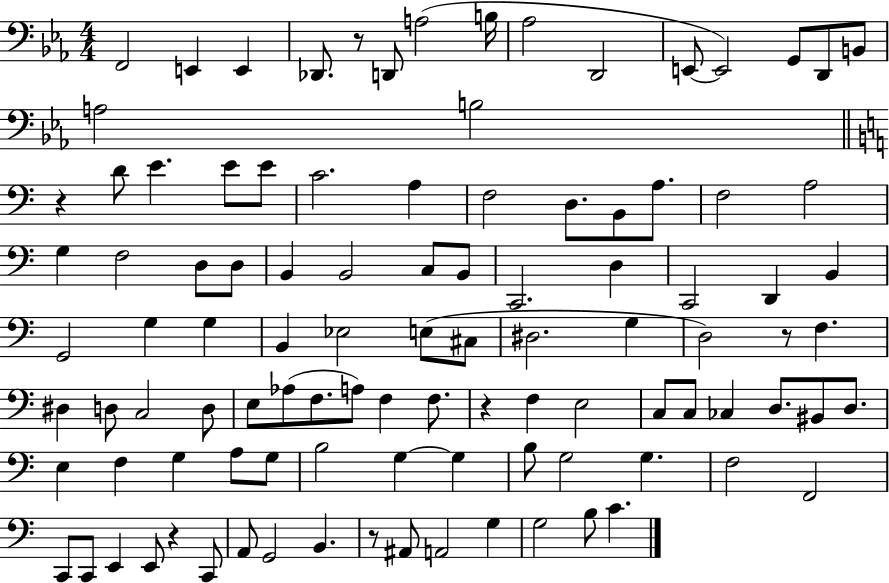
F2/h E2/q E2/q Db2/e. R/e D2/e A3/h B3/s Ab3/h D2/h E2/e E2/h G2/e D2/e B2/e A3/h B3/h R/q D4/e E4/q. E4/e E4/e C4/h. A3/q F3/h D3/e. B2/e A3/e. F3/h A3/h G3/q F3/h D3/e D3/e B2/q B2/h C3/e B2/e C2/h. D3/q C2/h D2/q B2/q G2/h G3/q G3/q B2/q Eb3/h E3/e C#3/e D#3/h. G3/q D3/h R/e F3/q. D#3/q D3/e C3/h D3/e E3/e Ab3/e F3/e. A3/e F3/q F3/e. R/q F3/q E3/h C3/e C3/e Cb3/q D3/e. B#2/e D3/e. E3/q F3/q G3/q A3/e G3/e B3/h G3/q G3/q B3/e G3/h G3/q. F3/h F2/h C2/e C2/e E2/q E2/e R/q C2/e A2/e G2/h B2/q. R/e A#2/e A2/h G3/q G3/h B3/e C4/q.